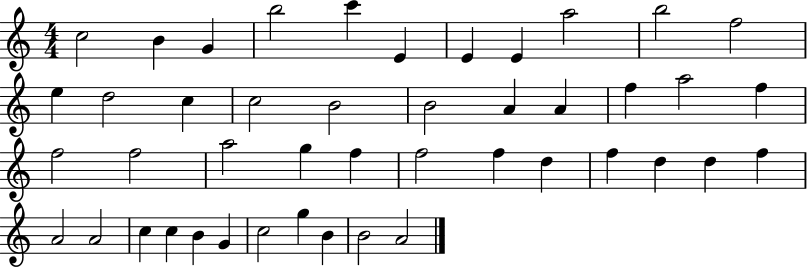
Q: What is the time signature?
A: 4/4